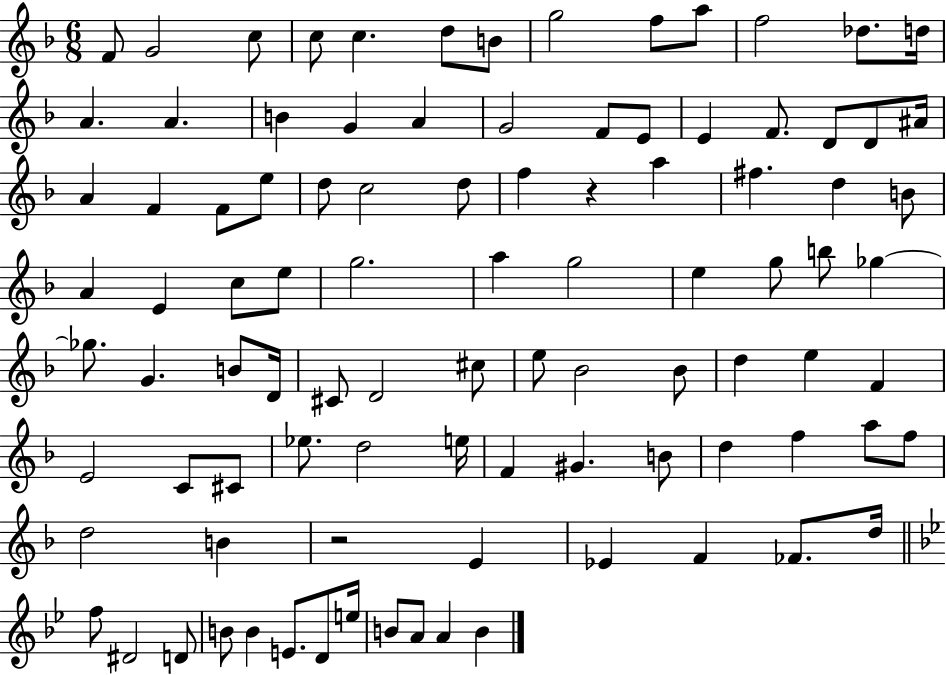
{
  \clef treble
  \numericTimeSignature
  \time 6/8
  \key f \major
  f'8 g'2 c''8 | c''8 c''4. d''8 b'8 | g''2 f''8 a''8 | f''2 des''8. d''16 | \break a'4. a'4. | b'4 g'4 a'4 | g'2 f'8 e'8 | e'4 f'8. d'8 d'8 ais'16 | \break a'4 f'4 f'8 e''8 | d''8 c''2 d''8 | f''4 r4 a''4 | fis''4. d''4 b'8 | \break a'4 e'4 c''8 e''8 | g''2. | a''4 g''2 | e''4 g''8 b''8 ges''4~ | \break ges''8. g'4. b'8 d'16 | cis'8 d'2 cis''8 | e''8 bes'2 bes'8 | d''4 e''4 f'4 | \break e'2 c'8 cis'8 | ees''8. d''2 e''16 | f'4 gis'4. b'8 | d''4 f''4 a''8 f''8 | \break d''2 b'4 | r2 e'4 | ees'4 f'4 fes'8. d''16 | \bar "||" \break \key g \minor f''8 dis'2 d'8 | b'8 b'4 e'8. d'8 e''16 | b'8 a'8 a'4 b'4 | \bar "|."
}